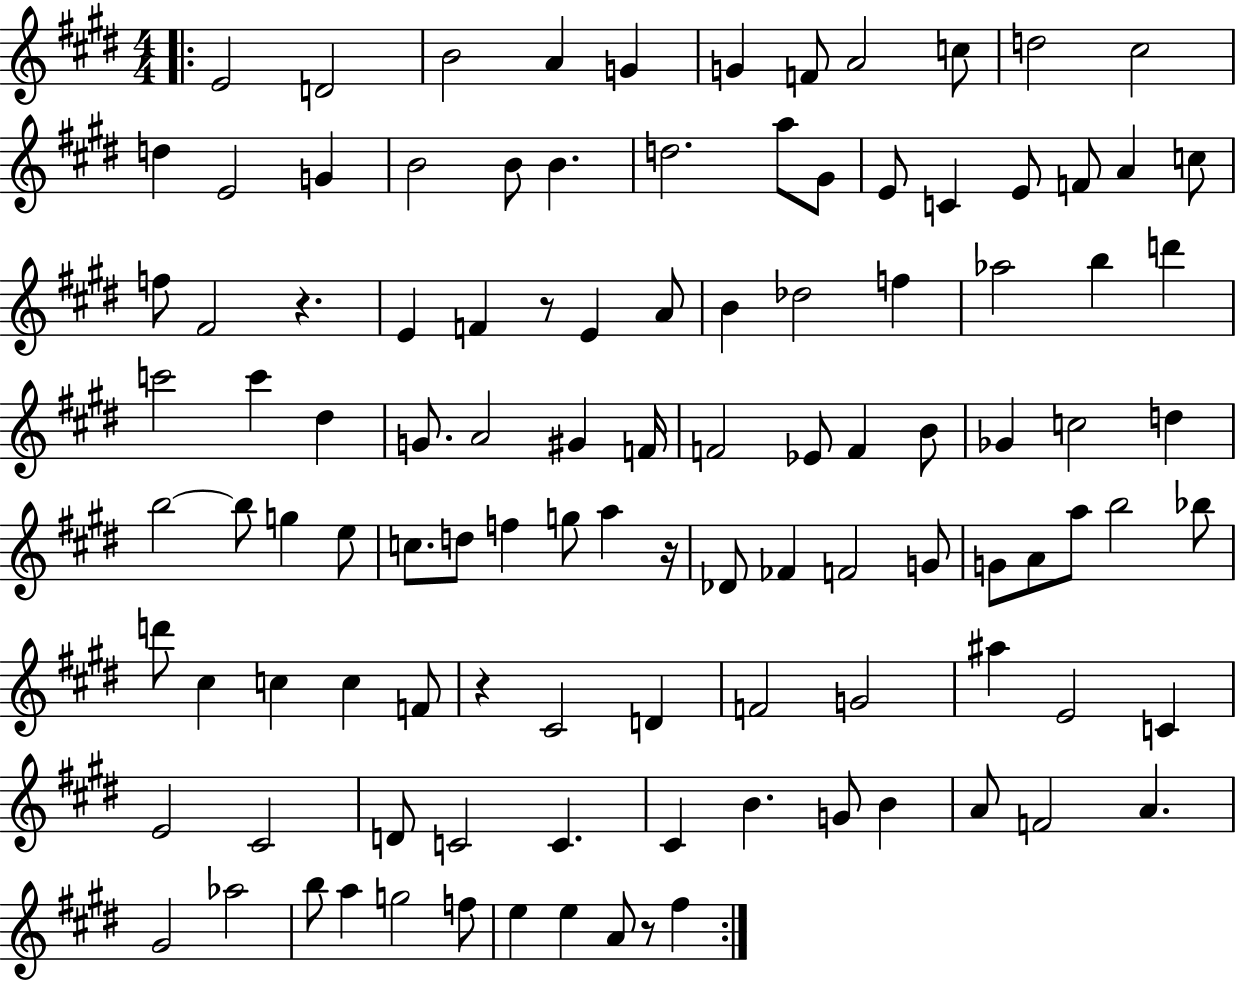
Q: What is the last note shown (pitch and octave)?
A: F#5